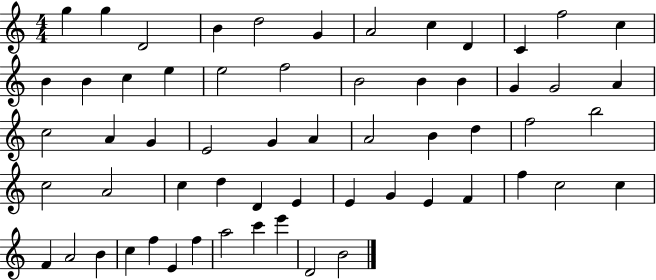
{
  \clef treble
  \numericTimeSignature
  \time 4/4
  \key c \major
  g''4 g''4 d'2 | b'4 d''2 g'4 | a'2 c''4 d'4 | c'4 f''2 c''4 | \break b'4 b'4 c''4 e''4 | e''2 f''2 | b'2 b'4 b'4 | g'4 g'2 a'4 | \break c''2 a'4 g'4 | e'2 g'4 a'4 | a'2 b'4 d''4 | f''2 b''2 | \break c''2 a'2 | c''4 d''4 d'4 e'4 | e'4 g'4 e'4 f'4 | f''4 c''2 c''4 | \break f'4 a'2 b'4 | c''4 f''4 e'4 f''4 | a''2 c'''4 e'''4 | d'2 b'2 | \break \bar "|."
}